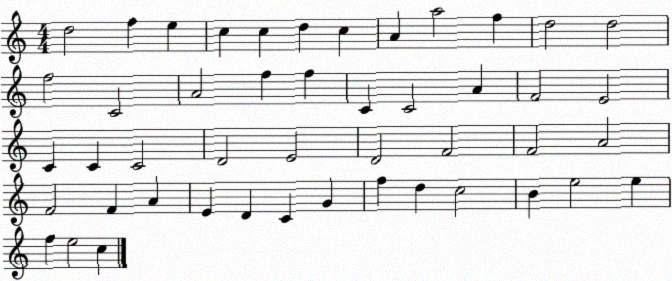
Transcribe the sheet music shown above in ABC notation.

X:1
T:
M:4/4
L:1/8
K:C
d4 f2 e2 | c2 c2 d2 c2 | A2 a4 f2 | d4 d4 |
f4 C4 | A4 f2 f2 | C2 C4 A2 | F4 E4 |
C2 C2 C4 | D4 E4 | D4 F4 | F4 A4 |
F4 F2 A2 | E2 D2 C2 G2 | f2 d2 c4 | B2 e4 e2 |
f2 e4 c2 |]